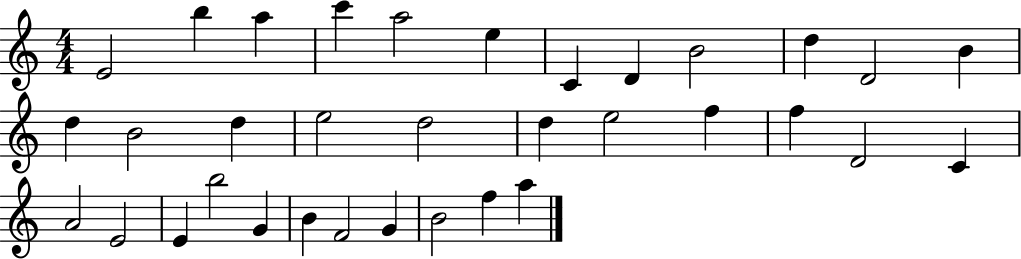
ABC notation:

X:1
T:
M:4/4
L:1/8
K:C
E4 b2 a2 | c'2 a4 e2 | C2 D2 B4 | d2 D4 B2 |
d2 B4 d2 | e4 d4 | d2 e4 f2 | f2 D4 C2 |
A4 E4 | E2 b4 G2 | B2 F4 G2 | B4 f2 a2 |]